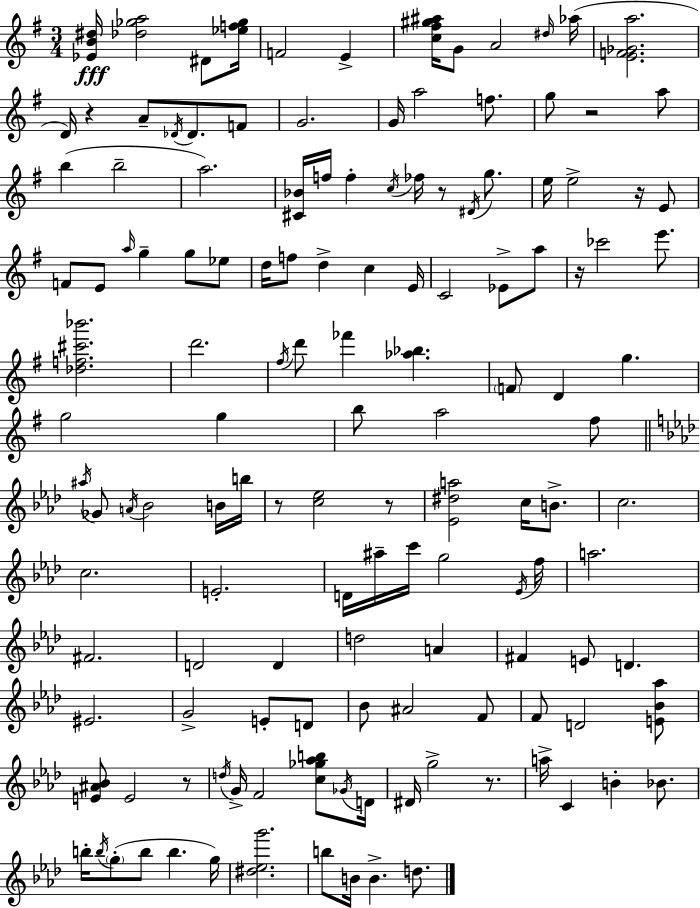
X:1
T:
M:3/4
L:1/8
K:G
!fff![_EB^d]/2 [_d_ga]4 ^D [_e=f_g]/2 | =F4 !accent!E2 | [cf^g^a]/2 =G =A4 {^d/2} (_a/2 | [E=F_Ga]6 |
D/2) z2 !tenuto!A {/_D/2} _D3/2 =F | G6 | G/2 a4 =f3/2 | g z4 a |
(b2 !tenuto!b4 | a6) | [^C_B]/2 =f/2 .=f2 {/=c/2} _f/2 z {/^D/2} g3/2 | e/2 !accent!e4 z/2 E |
=F E {a/2} !tenuto!g2 g _e | d/2 =f !accent!d2 c2 E/2 | C4 !accent!_E a | z/2 _c'4 e'3/2 |
[_d=f^c'_b']6 | d'6 | {/f/2} d' _f'2 [_a_b]3 | =F D2 g3 |
g4 g2 | b a4 f ||
K:Ab
{/^a/2} _G {/=A/2} B4 =B/2 =b/2 | z [ce]4 z | [E^d=a]4 c/2 !accent!=B3/2 | c6 |
c6 | .=E6 | =D/2 !tenuto!^a/2 c'/2 g4 {/E/2} f/2 | =a6 |
^F6 | =D4 =D2 | =d4 =A2 | ^F2 =E =D3 |
^E6 | !accent!G4 .=E =D | B ^A4 F | F =D4 [=EBa] |
[=E^AB] =E4 z | {/=d/2} !accent!G/2 F4 [c_ga=b] {/_G/2} =D/2 | ^D/2 !accent!g4 z3/2 | !accent!=a/2 C2 .=B2 _B3/2 |
.=b/2 {/=b/2} (.g =b =b3 g/2) | [^deg']6 | =b =B/2 !accent!=B3 =d3/2 |]